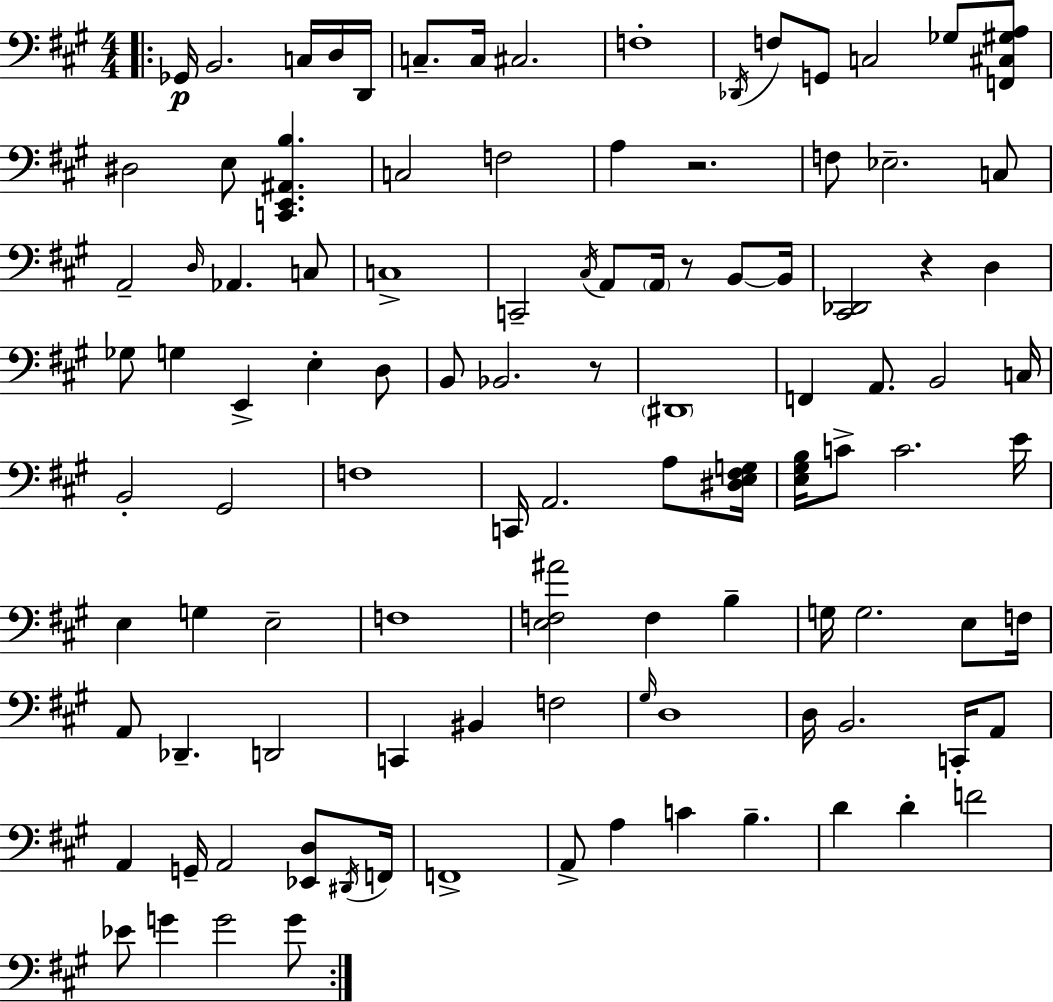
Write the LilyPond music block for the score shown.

{
  \clef bass
  \numericTimeSignature
  \time 4/4
  \key a \major
  \repeat volta 2 { \bar ".|:" ges,16\p b,2. c16 d16 d,16 | c8.-- c16 cis2. | f1-. | \acciaccatura { des,16 } f8 g,8 c2 ges8 <f, cis gis a>8 | \break dis2 e8 <c, e, ais, b>4. | c2 f2 | a4 r2. | f8 ees2.-- c8 | \break a,2-- \grace { d16 } aes,4. c8 | c1-> | c,2-- \acciaccatura { cis16 } a,8 \parenthesize a,16 r8 b,8~ b,16 | <cis, des,>2 r4 d4 | \break ges8 g4 e,4-> e4-. d8 | b,8 bes,2. r8 | \parenthesize dis,1 | f,4 a,8. b,2 c16 | \break b,2-. gis,2 | f1 | c,16 a,2. a8 <dis e fis g>16 | <e gis b>16 c'8-> c'2. e'16 | \break e4 g4 e2-- | f1 | <e f ais'>2 f4 b4-- | g16 g2. e8 f16 | \break a,8 des,4.-- d,2 | c,4 bis,4 f2 | \grace { gis16 } d1 | d16 b,2. c,16-. a,8 | \break a,4 g,16-- a,2 <ees, d>8 \acciaccatura { dis,16 } f,16 | f,1-> | a,8-> a4 c'4 b4.-- | d'4 d'4-. f'2 | \break ees'8 g'4 g'2 g'8 | }
}